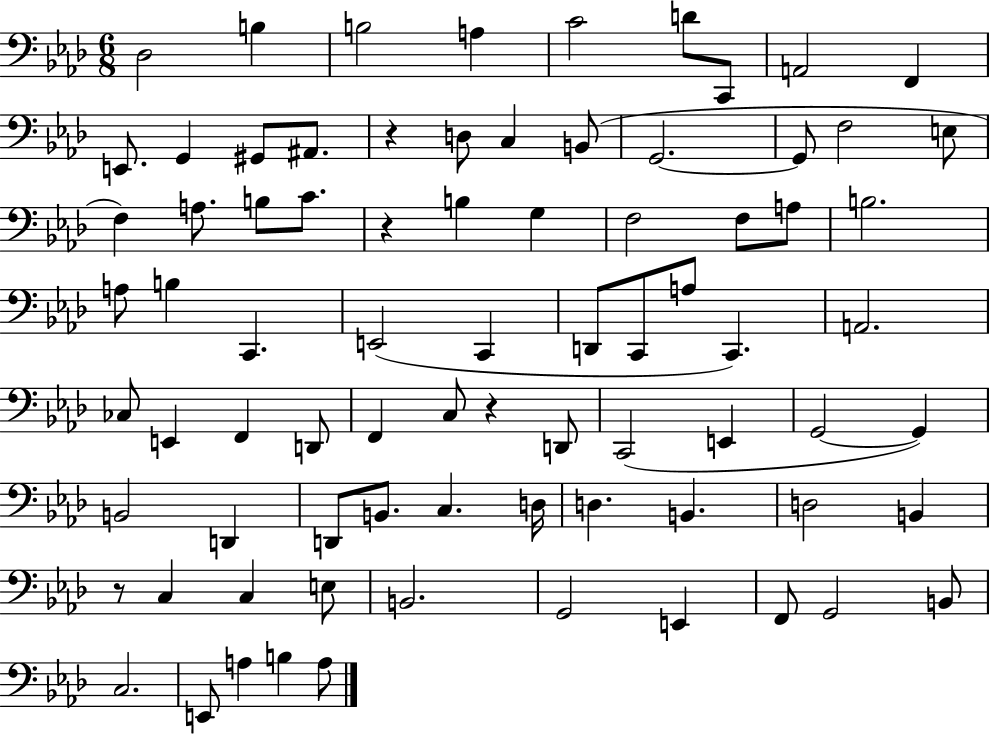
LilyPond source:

{
  \clef bass
  \numericTimeSignature
  \time 6/8
  \key aes \major
  des2 b4 | b2 a4 | c'2 d'8 c,8 | a,2 f,4 | \break e,8. g,4 gis,8 ais,8. | r4 d8 c4 b,8( | g,2.~ | g,8 f2 e8 | \break f4) a8. b8 c'8. | r4 b4 g4 | f2 f8 a8 | b2. | \break a8 b4 c,4. | e,2( c,4 | d,8 c,8 a8 c,4.) | a,2. | \break ces8 e,4 f,4 d,8 | f,4 c8 r4 d,8 | c,2( e,4 | g,2~ g,4) | \break b,2 d,4 | d,8 b,8. c4. d16 | d4. b,4. | d2 b,4 | \break r8 c4 c4 e8 | b,2. | g,2 e,4 | f,8 g,2 b,8 | \break c2. | e,8 a4 b4 a8 | \bar "|."
}